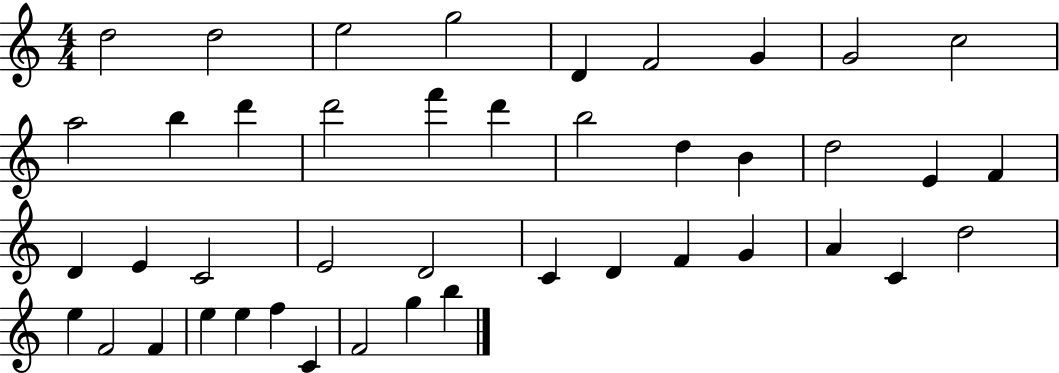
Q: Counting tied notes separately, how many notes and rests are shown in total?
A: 43